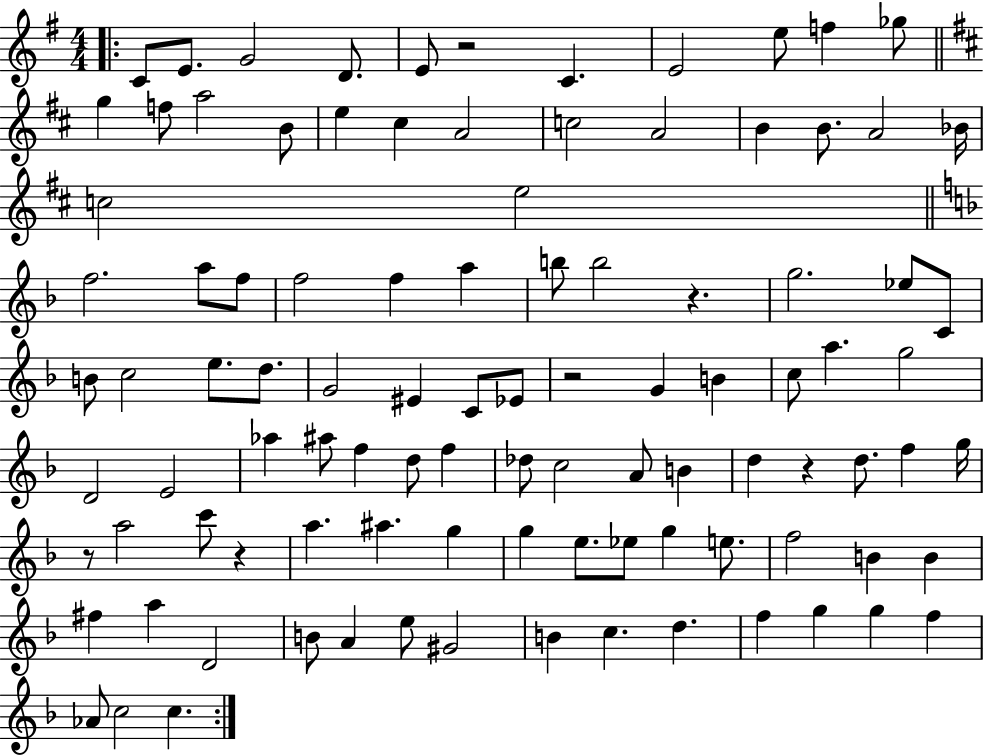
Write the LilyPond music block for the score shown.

{
  \clef treble
  \numericTimeSignature
  \time 4/4
  \key g \major
  \repeat volta 2 { \bar ".|:" c'8 e'8. g'2 d'8. | e'8 r2 c'4. | e'2 e''8 f''4 ges''8 | \bar "||" \break \key b \minor g''4 f''8 a''2 b'8 | e''4 cis''4 a'2 | c''2 a'2 | b'4 b'8. a'2 bes'16 | \break c''2 e''2 | \bar "||" \break \key f \major f''2. a''8 f''8 | f''2 f''4 a''4 | b''8 b''2 r4. | g''2. ees''8 c'8 | \break b'8 c''2 e''8. d''8. | g'2 eis'4 c'8 ees'8 | r2 g'4 b'4 | c''8 a''4. g''2 | \break d'2 e'2 | aes''4 ais''8 f''4 d''8 f''4 | des''8 c''2 a'8 b'4 | d''4 r4 d''8. f''4 g''16 | \break r8 a''2 c'''8 r4 | a''4. ais''4. g''4 | g''4 e''8. ees''8 g''4 e''8. | f''2 b'4 b'4 | \break fis''4 a''4 d'2 | b'8 a'4 e''8 gis'2 | b'4 c''4. d''4. | f''4 g''4 g''4 f''4 | \break aes'8 c''2 c''4. | }
}